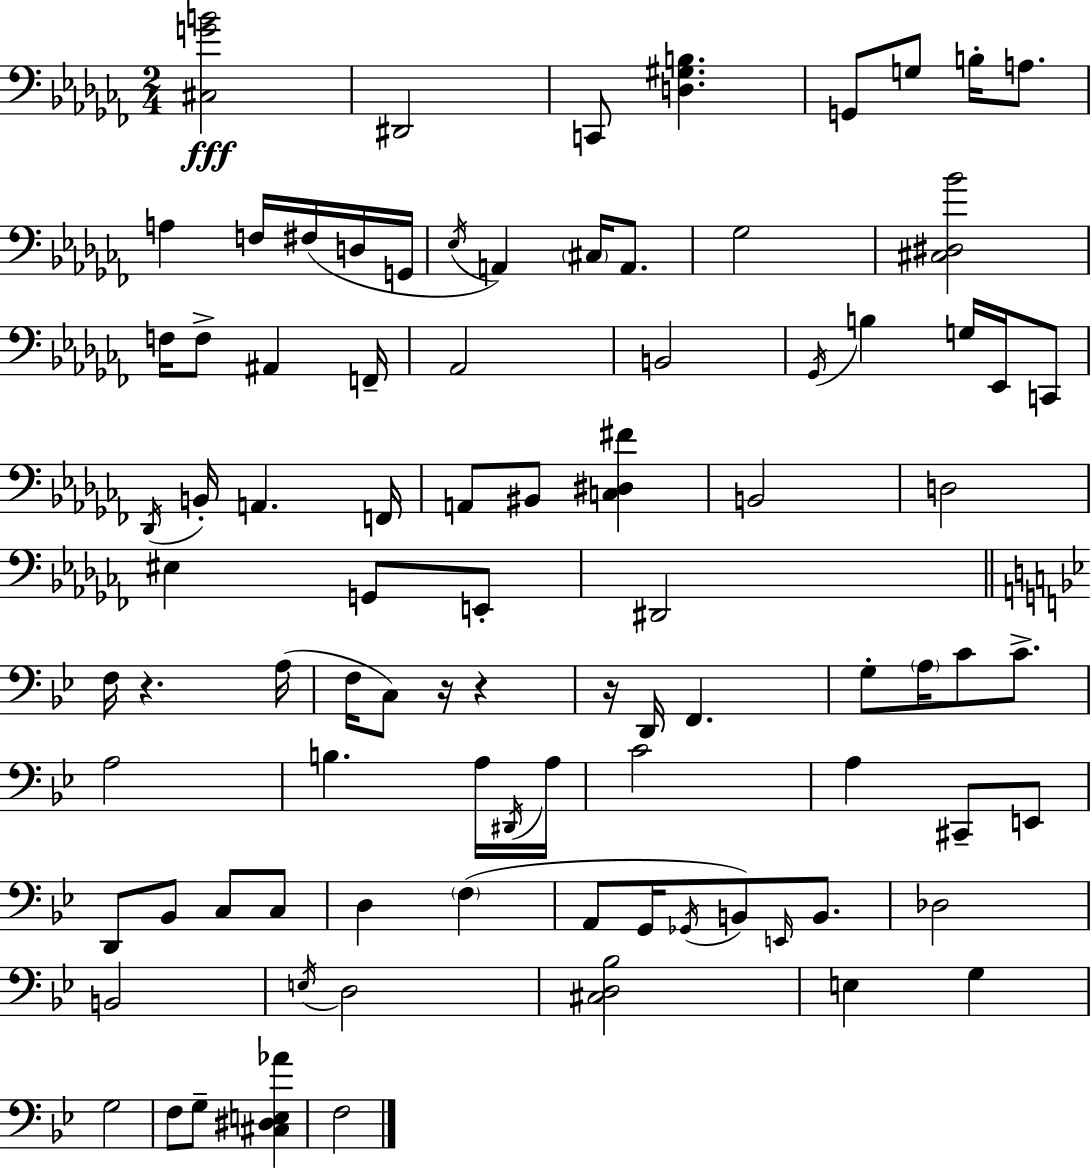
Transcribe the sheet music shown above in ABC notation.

X:1
T:
M:2/4
L:1/8
K:Abm clef=bass
!fff![^C,=G=B]4 | ^D,,4 | =C,, [=D,^G,=B,]3 | =G,, =G, .=B,/2 =A,3/2 |
=A,2 =F,/2 (^F,/2 =D,/2 =G,,/2 | {/E,/2} =A,,2) ^C,/2 =A,,3/2 | G,4 | [^C,^D,B]4 |
=F,/2 !accent!=F, ^A,,2 !tenuto!=F,,/2 | A,,4 | =B,,4 | {/G,,/2} =B,2 =G,/2 E,,/2 =C,, |
{/D,,/2} .=B,,/2 =A,,3 =F,,/2 | =A,, ^B,, [=C,^D,^F]2 | =B,,4 | =D,4 |
^E,2 =G,, .=E,, | ^D,,4 ||
K:Bb clef=bass
F,/2 z3 (A,/2 | F,/2 C,) z/2 z2 | z/2 D,,/2 F,,3 | .G, A,/2 C !accent!C3/2 |
A,4 | =B,3 A,/2 {/^D,,/2} A,/2 | C4 | A,2 !tenuto!^C,, =E,, |
D,, B,, C, C, | D,2 (F,2 | A,, G,,/2 {/_G,,/2} =B,,) {=E,,/2} =B,,3/2 | _D,4 |
=B,,4 | {/=E,/2} D,4 | [^C,D,B,]4 | =E,2 G,2 |
G,4 | F, !tenuto!G, [^C,^D,=E,_A]2 | F,4 |]